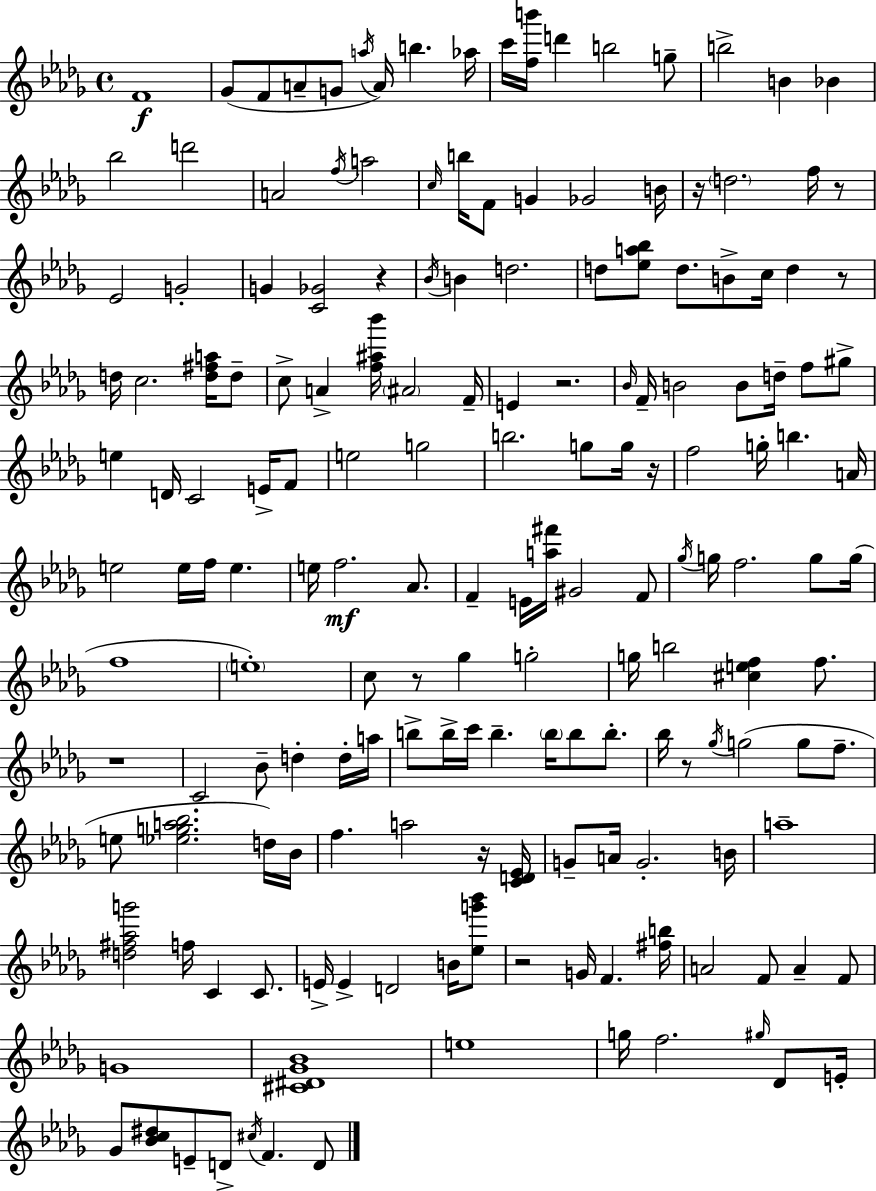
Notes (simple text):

F4/w Gb4/e F4/e A4/e G4/e {A5/s} A4/s B5/q. Ab5/s C6/s [F5,B6]/s D6/q B5/h G5/e B5/h B4/q Bb4/q Bb5/h D6/h A4/h {F5/s} A5/h {C5/s} B5/s F4/e G4/q Gb4/h B4/s R/s D5/h. F5/s R/e Eb4/h G4/h G4/q [C4,Gb4]/h R/q {Bb4/s} B4/q D5/h. D5/e [Eb5,A5,Bb5]/e D5/e. B4/e C5/s D5/q R/e D5/s C5/h. [D5,F#5,A5]/s D5/e C5/e A4/q [F5,A#5,Bb6]/s A#4/h F4/s E4/q R/h. {Bb4/s} F4/s B4/h B4/e D5/s F5/e G#5/e E5/q D4/s C4/h E4/s F4/e E5/h G5/h B5/h. G5/e G5/s R/s F5/h G5/s B5/q. A4/s E5/h E5/s F5/s E5/q. E5/s F5/h. Ab4/e. F4/q E4/s [A5,F#6]/s G#4/h F4/e {Gb5/s} G5/s F5/h. G5/e G5/s F5/w E5/w C5/e R/e Gb5/q G5/h G5/s B5/h [C#5,E5,F5]/q F5/e. R/w C4/h Bb4/e D5/q D5/s A5/s B5/e B5/s C6/s B5/q. B5/s B5/e B5/e. Bb5/s R/e {Gb5/s} G5/h G5/e F5/e. E5/e [Eb5,G5,A5,Bb5]/h. D5/s Bb4/s F5/q. A5/h R/s [C4,D4,Eb4]/s G4/e A4/s G4/h. B4/s A5/w [D5,F#5,Ab5,G6]/h F5/s C4/q C4/e. E4/s E4/q D4/h B4/s [Eb5,G6,Bb6]/e R/h G4/s F4/q. [F#5,B5]/s A4/h F4/e A4/q F4/e G4/w [C#4,D#4,Gb4,Bb4]/w E5/w G5/s F5/h. {G#5/s} Db4/e E4/s Gb4/e [Bb4,C5,D#5]/e E4/e D4/e {C#5/s} F4/q. D4/e